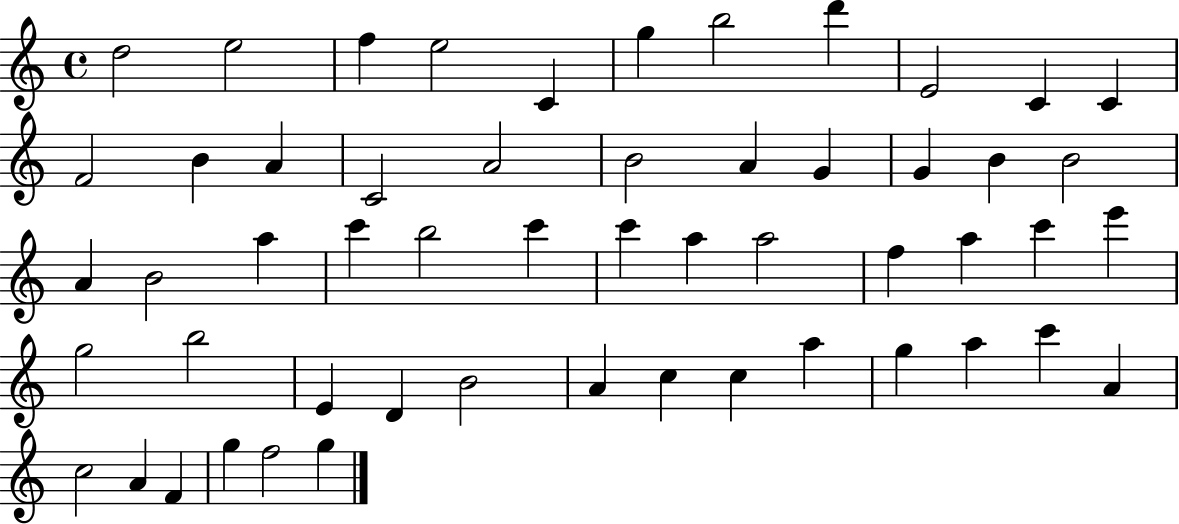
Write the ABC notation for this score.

X:1
T:
M:C
L:1/8
K:C
d4 e4 | f2 e4 C2 | g2 b4 d'2 | E4 C2 C2 |
F4 B2 A2 | C4 A4 | B4 A2 G2 | G2 B2 B4 |
A2 B4 a2 | c'2 b4 c'2 | c'2 a2 a4 | f2 a2 c'2 e'2 |
g4 b4 | E2 D2 B4 | A2 c2 c2 a2 | g2 a2 c'2 A2 |
c4 A2 F2 | g2 f4 g2 |]